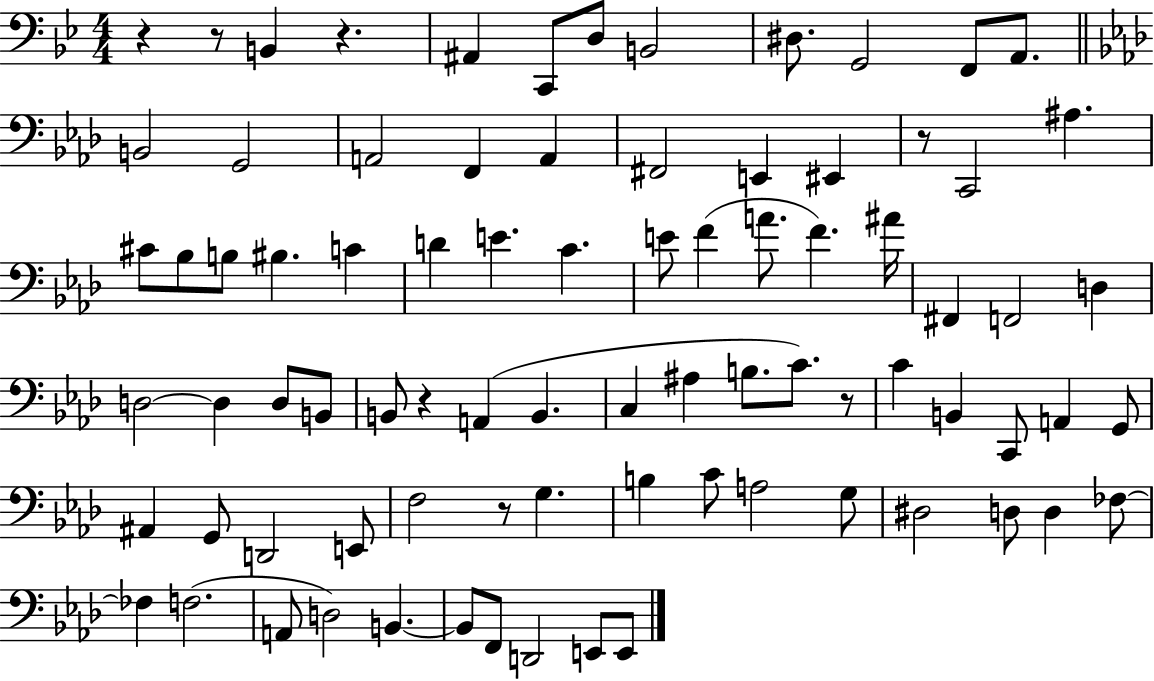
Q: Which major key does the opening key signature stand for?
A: Bb major